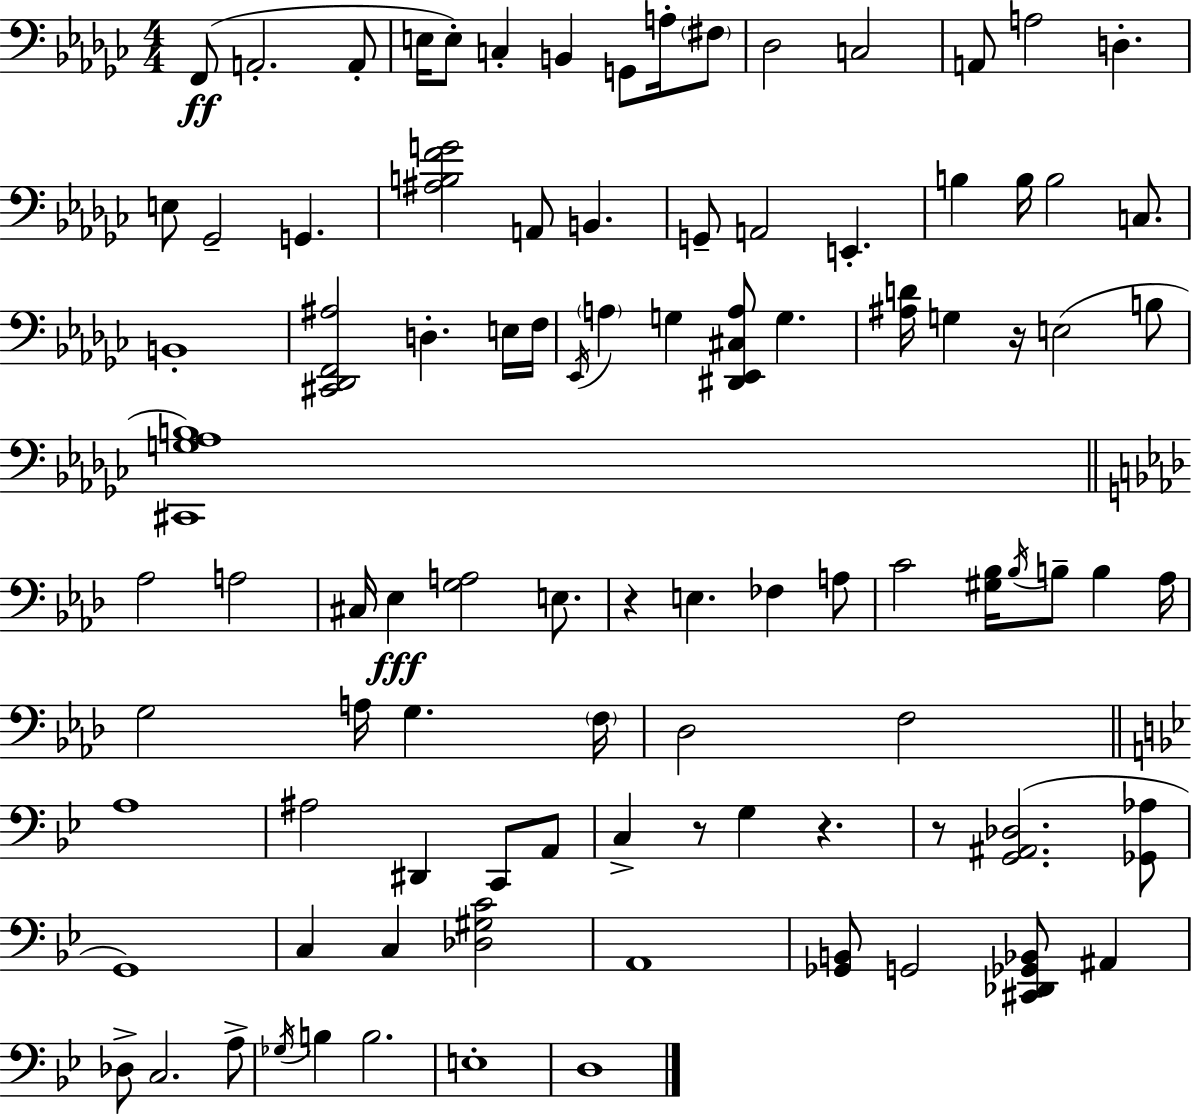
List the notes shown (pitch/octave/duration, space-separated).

F2/e A2/h. A2/e E3/s E3/e C3/q B2/q G2/e A3/s F#3/e Db3/h C3/h A2/e A3/h D3/q. E3/e Gb2/h G2/q. [A#3,B3,F4,G4]/h A2/e B2/q. G2/e A2/h E2/q. B3/q B3/s B3/h C3/e. B2/w [C#2,Db2,F2,A#3]/h D3/q. E3/s F3/s {Eb2/s} A3/q G3/q [D#2,Eb2,C#3,A3]/e G3/q. [A#3,D4]/s G3/q R/s E3/h B3/e [C#2,G3,Ab3,B3]/w Ab3/h A3/h C#3/s Eb3/q [G3,A3]/h E3/e. R/q E3/q. Fb3/q A3/e C4/h [G#3,Bb3]/s {Bb3/s} B3/e B3/q Ab3/s G3/h A3/s G3/q. F3/s Db3/h F3/h A3/w A#3/h D#2/q C2/e A2/e C3/q R/e G3/q R/q. R/e [G2,A#2,Db3]/h. [Gb2,Ab3]/e G2/w C3/q C3/q [Db3,G#3,C4]/h A2/w [Gb2,B2]/e G2/h [C#2,Db2,Gb2,Bb2]/e A#2/q Db3/e C3/h. A3/e {Gb3/s} B3/q B3/h. E3/w D3/w